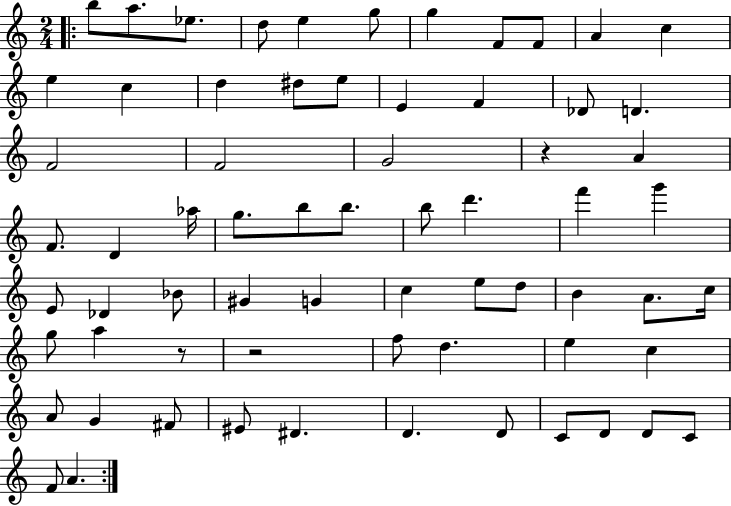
X:1
T:
M:2/4
L:1/8
K:C
|: b a3/2 _e3/2 | d e2 g | g2 F F | A2 c2 |
e2 c2 | d2 ^d e | E2 F2 | _D =D3 |
F4 | F4 | G4 | z2 A2 |
F3/2 D2 _a/2 | g3/2 b b3/2 | b d'3 | f'2 g'2 |
E _D2 _B | ^G2 =G2 | c2 e d | B2 A3/2 c/2 |
g a2 z | z4 | f d3 | e2 c2 |
A G2 ^F | ^E ^D3 | D3 D | C D D C |
F A3 :|